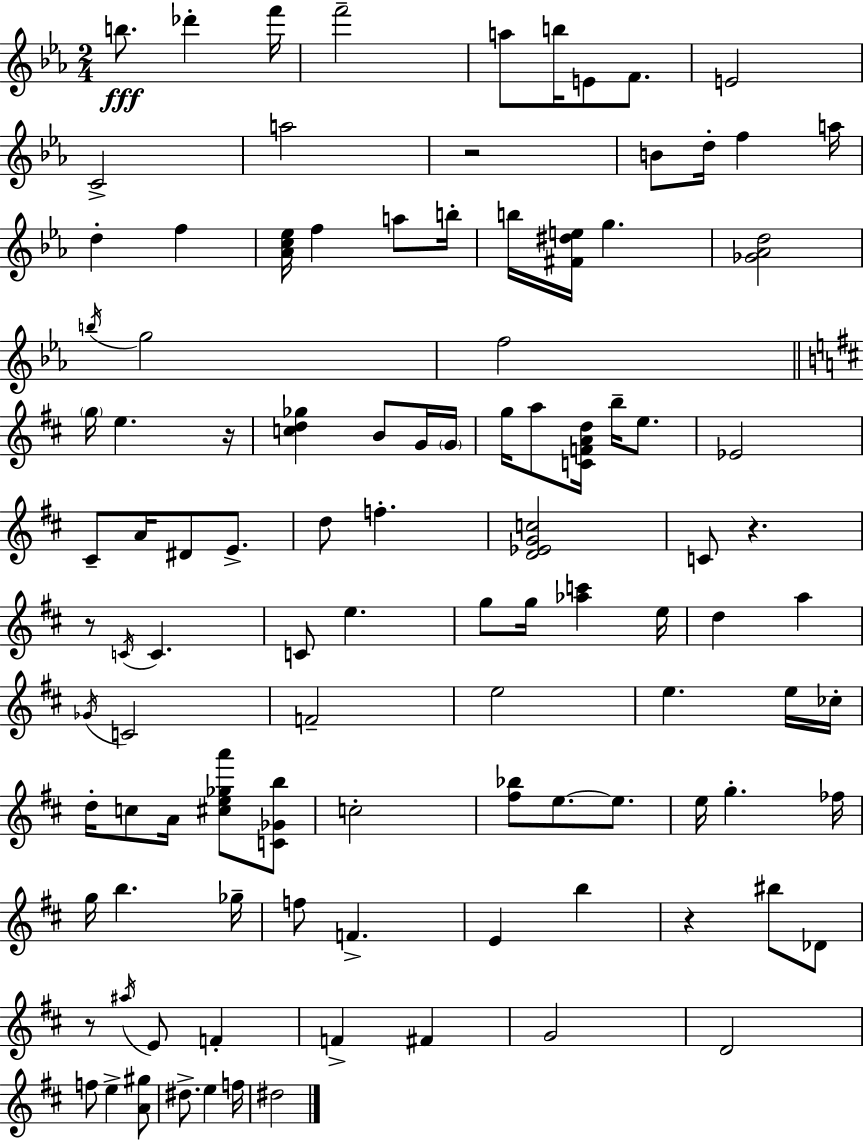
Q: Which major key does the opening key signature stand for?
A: Eb major